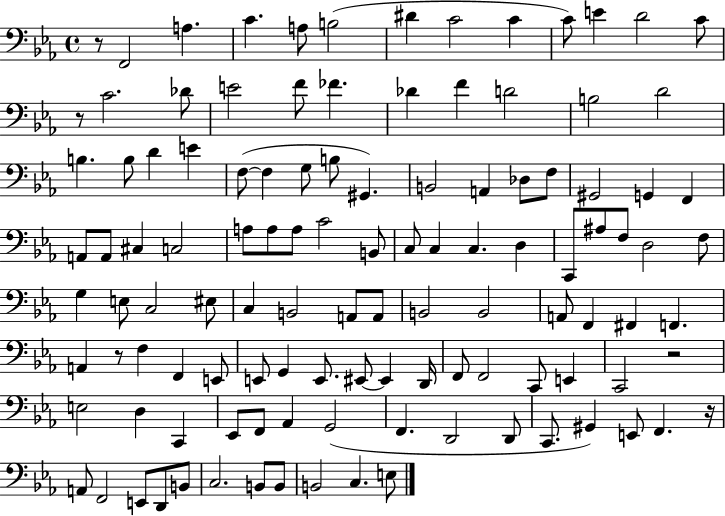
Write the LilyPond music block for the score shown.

{
  \clef bass
  \time 4/4
  \defaultTimeSignature
  \key ees \major
  r8 f,2 a4. | c'4. a8 b2( | dis'4 c'2 c'4 | c'8) e'4 d'2 c'8 | \break r8 c'2. des'8 | e'2 f'8 fes'4. | des'4 f'4 d'2 | b2 d'2 | \break b4. b8 d'4 e'4 | f8~( f4 g8 b8 gis,4.) | b,2 a,4 des8 f8 | gis,2 g,4 f,4 | \break a,8 a,8 cis4 c2 | a8 a8 a8 c'2 b,8 | c8 c4 c4. d4 | c,8 ais8 f8 d2 f8 | \break g4 e8 c2 eis8 | c4 b,2 a,8 a,8 | b,2 b,2 | a,8 f,4 fis,4 f,4. | \break a,4 r8 f4 f,4 e,8 | e,8 g,4 e,8. eis,8~ eis,4 d,16 | f,8 f,2 c,8 e,4 | c,2 r2 | \break e2 d4 c,4 | ees,8 f,8 aes,4 g,2( | f,4. d,2 d,8 | c,8. gis,4) e,8 f,4. r16 | \break a,8 f,2 e,8 d,8 b,8 | c2. b,8 b,8 | b,2 c4. e8 | \bar "|."
}